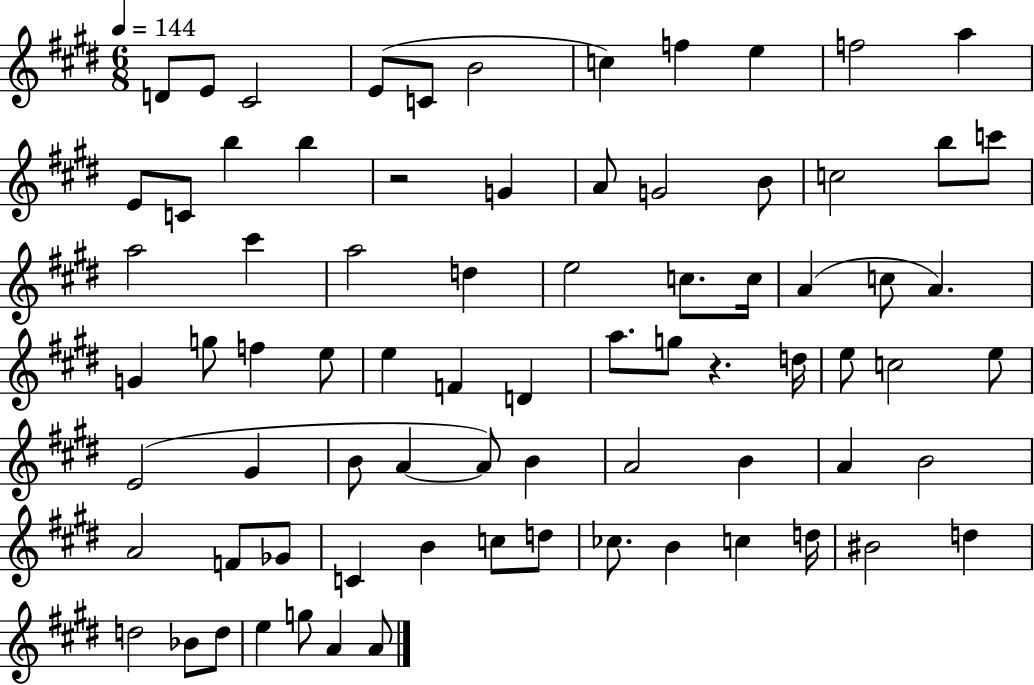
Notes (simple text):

D4/e E4/e C#4/h E4/e C4/e B4/h C5/q F5/q E5/q F5/h A5/q E4/e C4/e B5/q B5/q R/h G4/q A4/e G4/h B4/e C5/h B5/e C6/e A5/h C#6/q A5/h D5/q E5/h C5/e. C5/s A4/q C5/e A4/q. G4/q G5/e F5/q E5/e E5/q F4/q D4/q A5/e. G5/e R/q. D5/s E5/e C5/h E5/e E4/h G#4/q B4/e A4/q A4/e B4/q A4/h B4/q A4/q B4/h A4/h F4/e Gb4/e C4/q B4/q C5/e D5/e Cb5/e. B4/q C5/q D5/s B#4/h D5/q D5/h Bb4/e D5/e E5/q G5/e A4/q A4/e